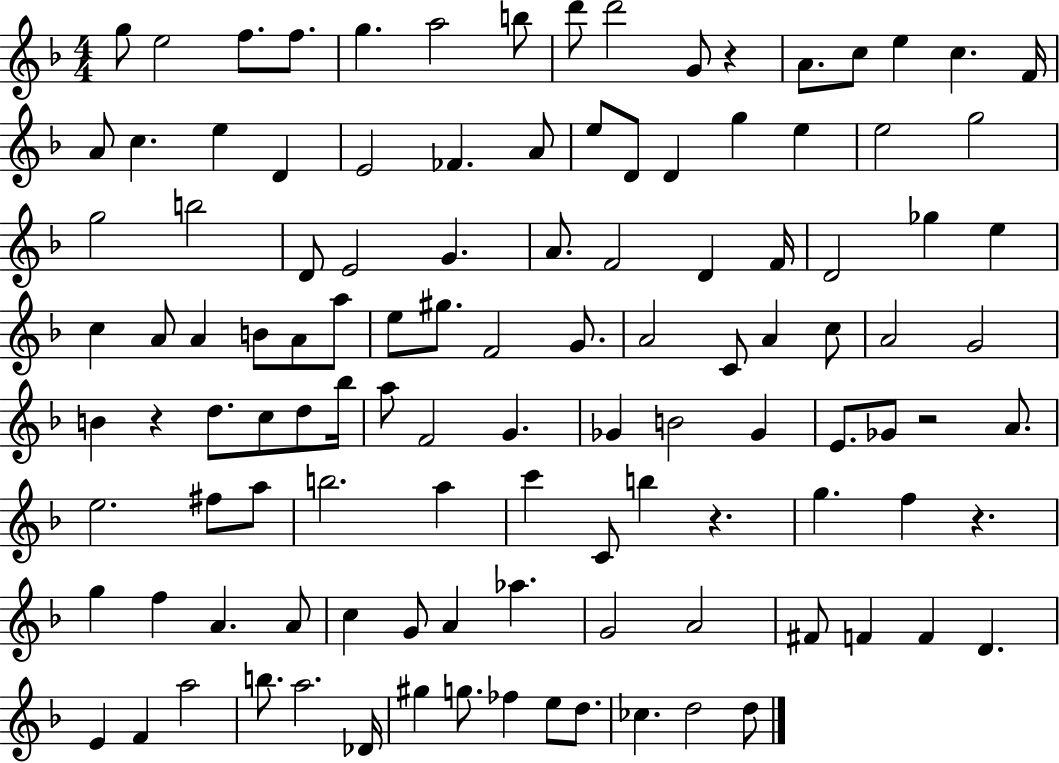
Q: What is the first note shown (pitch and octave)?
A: G5